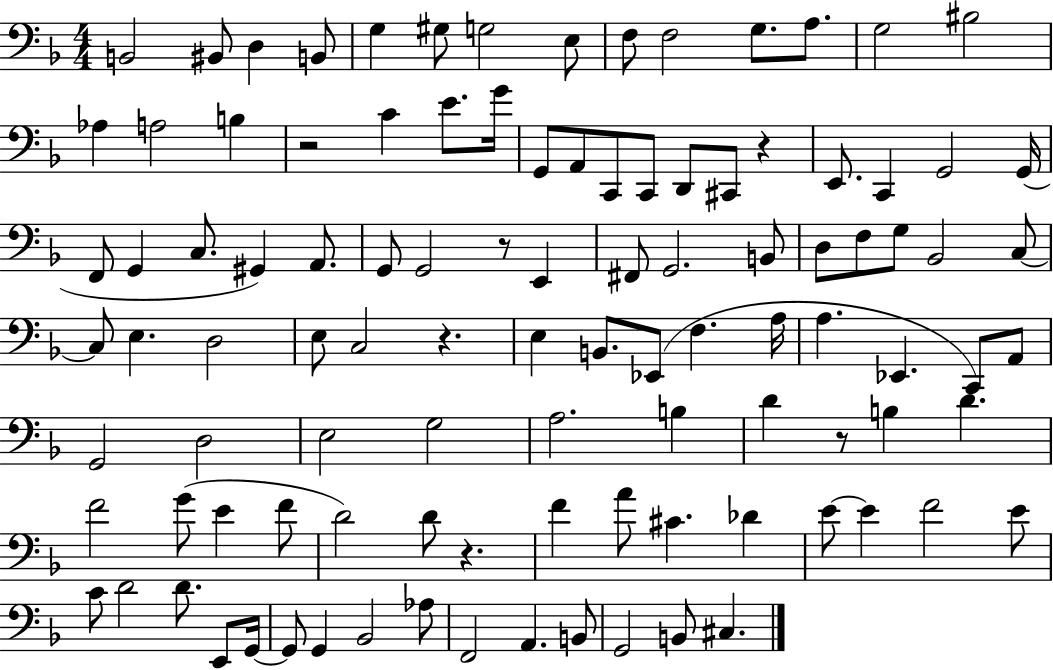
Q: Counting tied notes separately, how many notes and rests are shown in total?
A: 104